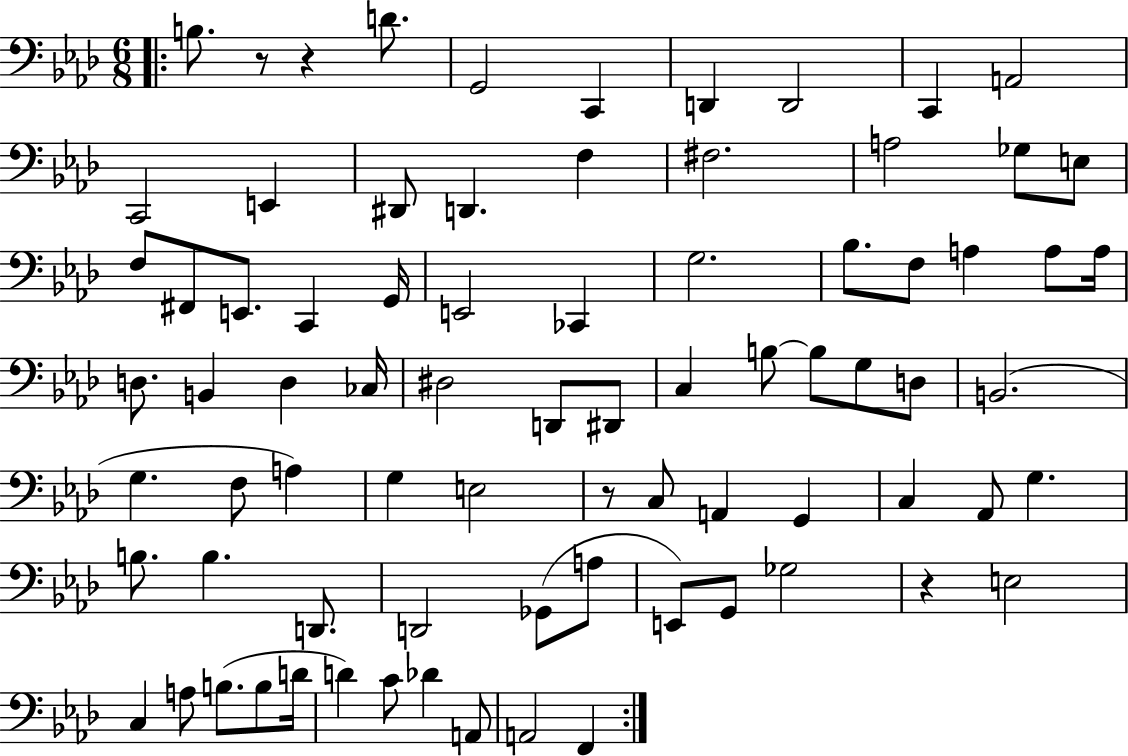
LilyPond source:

{
  \clef bass
  \numericTimeSignature
  \time 6/8
  \key aes \major
  \repeat volta 2 { \bar ".|:" b8. r8 r4 d'8. | g,2 c,4 | d,4 d,2 | c,4 a,2 | \break c,2 e,4 | dis,8 d,4. f4 | fis2. | a2 ges8 e8 | \break f8 fis,8 e,8. c,4 g,16 | e,2 ces,4 | g2. | bes8. f8 a4 a8 a16 | \break d8. b,4 d4 ces16 | dis2 d,8 dis,8 | c4 b8~ b8 g8 d8 | b,2.( | \break g4. f8 a4) | g4 e2 | r8 c8 a,4 g,4 | c4 aes,8 g4. | \break b8. b4. d,8. | d,2 ges,8( a8 | e,8) g,8 ges2 | r4 e2 | \break c4 a8 b8.( b8 d'16 | d'4) c'8 des'4 a,8 | a,2 f,4 | }
}